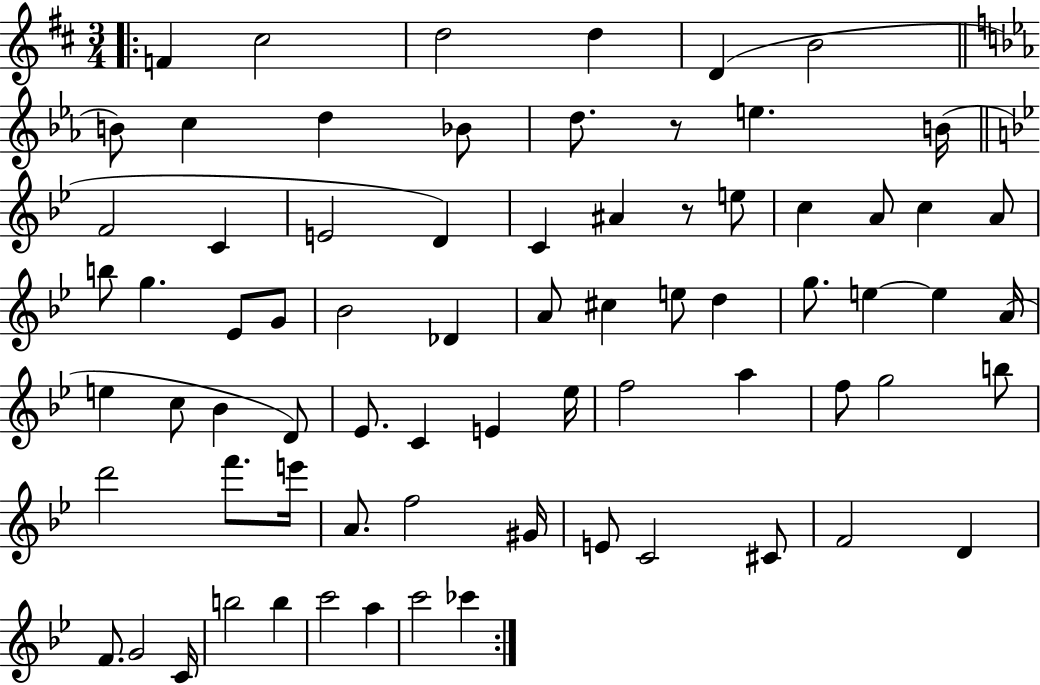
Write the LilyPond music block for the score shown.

{
  \clef treble
  \numericTimeSignature
  \time 3/4
  \key d \major
  \repeat volta 2 { \bar ".|:" f'4 cis''2 | d''2 d''4 | d'4( b'2 | \bar "||" \break \key ees \major b'8) c''4 d''4 bes'8 | d''8. r8 e''4. b'16( | \bar "||" \break \key bes \major f'2 c'4 | e'2 d'4) | c'4 ais'4 r8 e''8 | c''4 a'8 c''4 a'8 | \break b''8 g''4. ees'8 g'8 | bes'2 des'4 | a'8 cis''4 e''8 d''4 | g''8. e''4~ e''4 a'16( | \break e''4 c''8 bes'4 d'8) | ees'8. c'4 e'4 ees''16 | f''2 a''4 | f''8 g''2 b''8 | \break d'''2 f'''8. e'''16 | a'8. f''2 gis'16 | e'8 c'2 cis'8 | f'2 d'4 | \break f'8. g'2 c'16 | b''2 b''4 | c'''2 a''4 | c'''2 ces'''4 | \break }
}